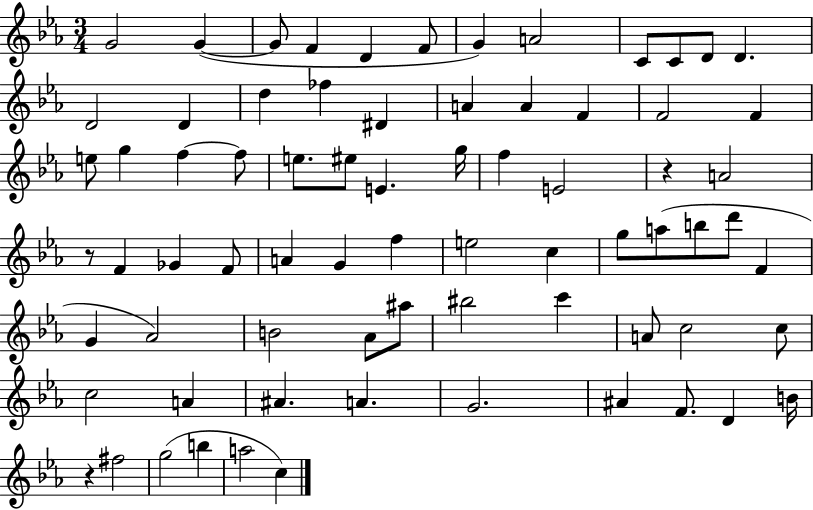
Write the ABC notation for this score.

X:1
T:
M:3/4
L:1/8
K:Eb
G4 (G2- | G F2 D2 F | G2) =A4 | C C D D3 |
D4 D2 | d2 _f2 ^D2 | =A2 =A2 F2 | F4 F2 |
=e g2 f2- f | =e3/2 ^e =E3 g/2 | f2 =E4 | z2 =A4 |
z F2 _G2 F | =A2 G2 f2 | =e4 c2 | g (=a =b d' F2 |
G2 A4) | =B4 A ^a | ^b4 c'2 | =A c4 c |
c4 =A2 | ^A3 =A3 | G6 | ^A2 F3/2 D2 =B/2 |
z2 ^f4 | (g4 =b2 | =a4 c2) |]